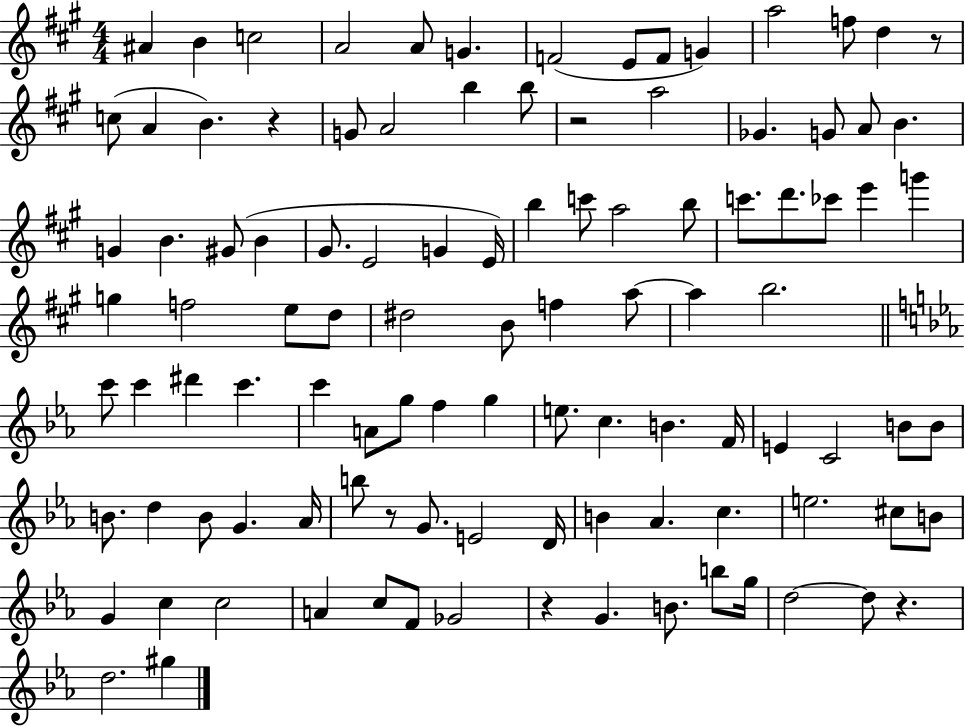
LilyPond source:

{
  \clef treble
  \numericTimeSignature
  \time 4/4
  \key a \major
  ais'4 b'4 c''2 | a'2 a'8 g'4. | f'2( e'8 f'8 g'4) | a''2 f''8 d''4 r8 | \break c''8( a'4 b'4.) r4 | g'8 a'2 b''4 b''8 | r2 a''2 | ges'4. g'8 a'8 b'4. | \break g'4 b'4. gis'8( b'4 | gis'8. e'2 g'4 e'16) | b''4 c'''8 a''2 b''8 | c'''8. d'''8. ces'''8 e'''4 g'''4 | \break g''4 f''2 e''8 d''8 | dis''2 b'8 f''4 a''8~ | a''4 b''2. | \bar "||" \break \key ees \major c'''8 c'''4 dis'''4 c'''4. | c'''4 a'8 g''8 f''4 g''4 | e''8. c''4. b'4. f'16 | e'4 c'2 b'8 b'8 | \break b'8. d''4 b'8 g'4. aes'16 | b''8 r8 g'8. e'2 d'16 | b'4 aes'4. c''4. | e''2. cis''8 b'8 | \break g'4 c''4 c''2 | a'4 c''8 f'8 ges'2 | r4 g'4. b'8. b''8 g''16 | d''2~ d''8 r4. | \break d''2. gis''4 | \bar "|."
}